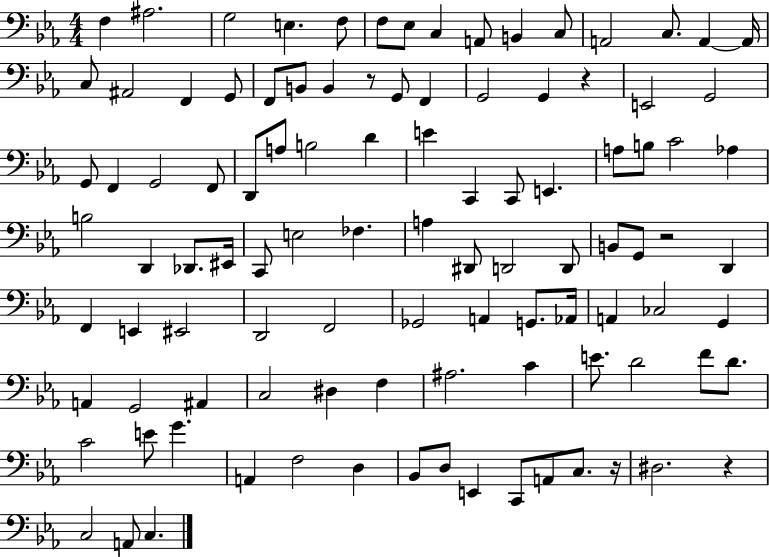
{
  \clef bass
  \numericTimeSignature
  \time 4/4
  \key ees \major
  f4 ais2. | g2 e4. f8 | f8 ees8 c4 a,8 b,4 c8 | a,2 c8. a,4~ a,16 | \break c8 ais,2 f,4 g,8 | f,8 b,8 b,4 r8 g,8 f,4 | g,2 g,4 r4 | e,2 g,2 | \break g,8 f,4 g,2 f,8 | d,8 a8 b2 d'4 | e'4 c,4 c,8 e,4. | a8 b8 c'2 aes4 | \break b2 d,4 des,8. eis,16 | c,8 e2 fes4. | a4 dis,8 d,2 d,8 | b,8 g,8 r2 d,4 | \break f,4 e,4 eis,2 | d,2 f,2 | ges,2 a,4 g,8. aes,16 | a,4 ces2 g,4 | \break a,4 g,2 ais,4 | c2 dis4 f4 | ais2. c'4 | e'8. d'2 f'8 d'8. | \break c'2 e'8 g'4. | a,4 f2 d4 | bes,8 d8 e,4 c,8 a,8 c8. r16 | dis2. r4 | \break c2 a,8 c4. | \bar "|."
}